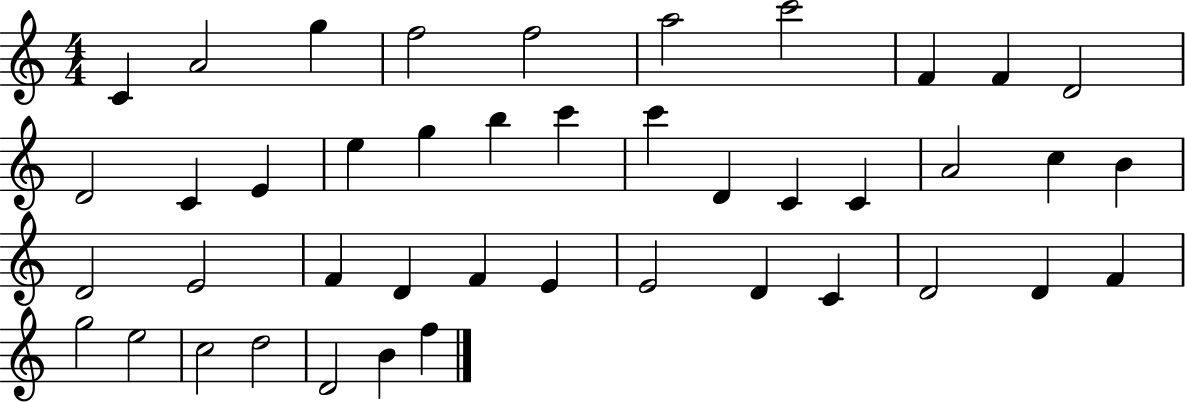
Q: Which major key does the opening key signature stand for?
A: C major